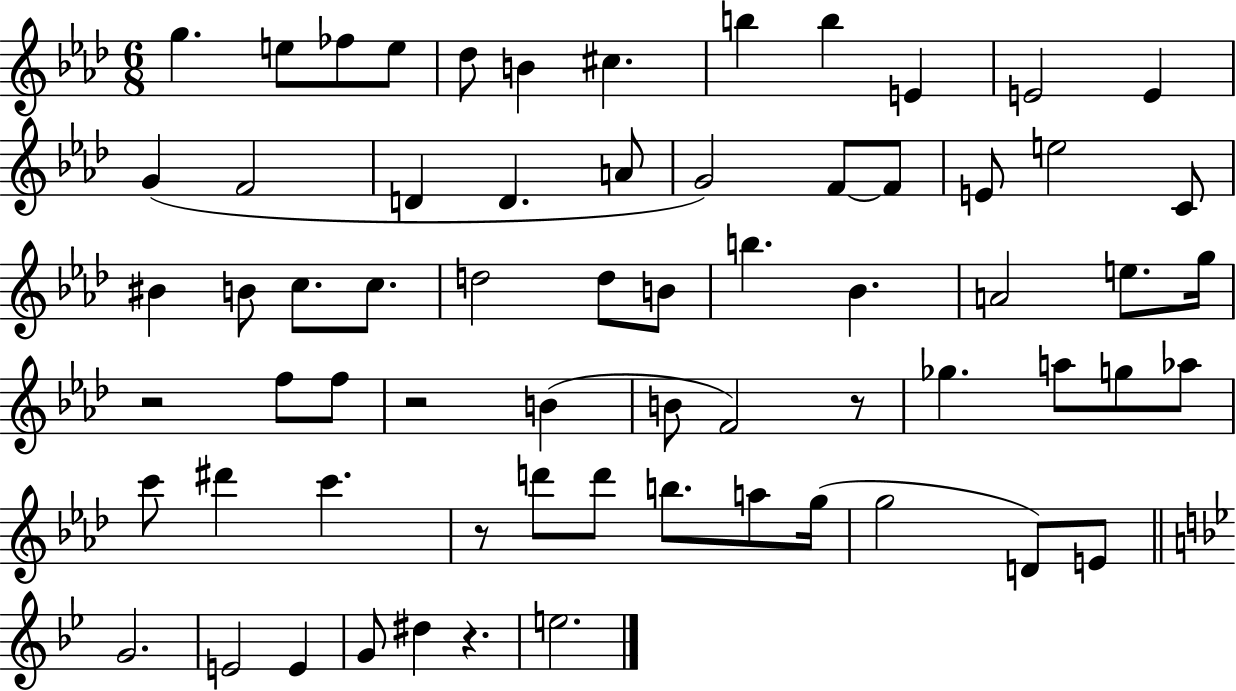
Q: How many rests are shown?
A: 5